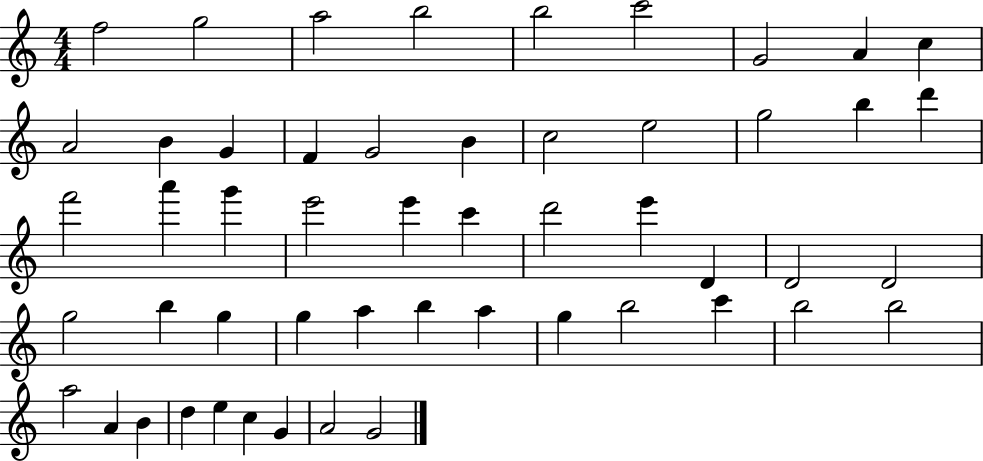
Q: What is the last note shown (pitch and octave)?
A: G4